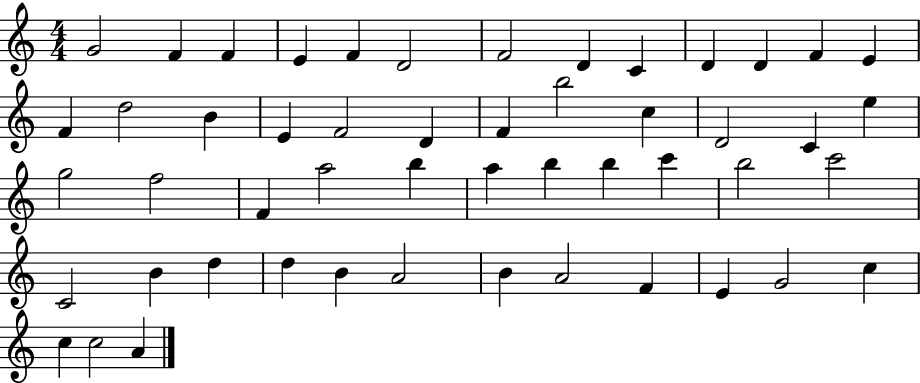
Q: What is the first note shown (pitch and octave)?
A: G4